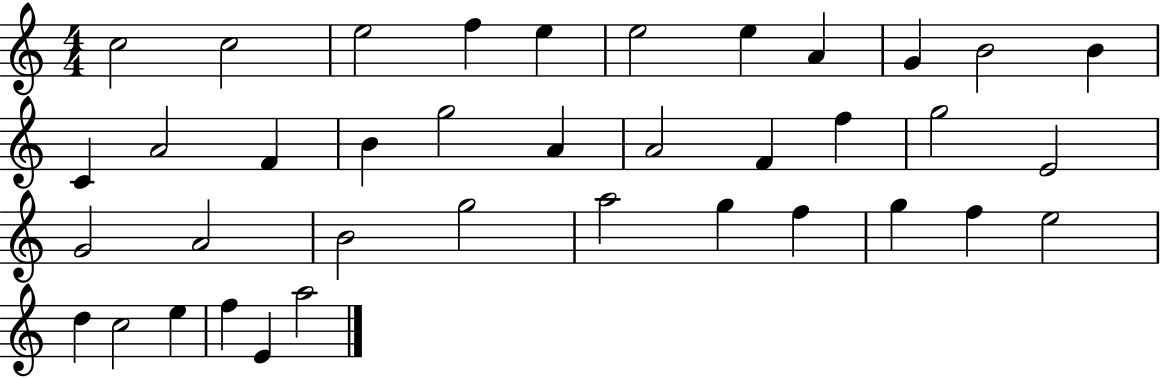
X:1
T:
M:4/4
L:1/8
K:C
c4 c4 | e4 f2 e2 | e4 e2 A2 | G2 B4 B2 |
C2 A4 F2 | B2 g4 A2 | A4 F2 f2 | g4 E4 |
G4 A4 | B4 g4 | a4 g2 f2 | g2 f2 e4 |
d2 c4 e2 | f2 E2 a4 |]